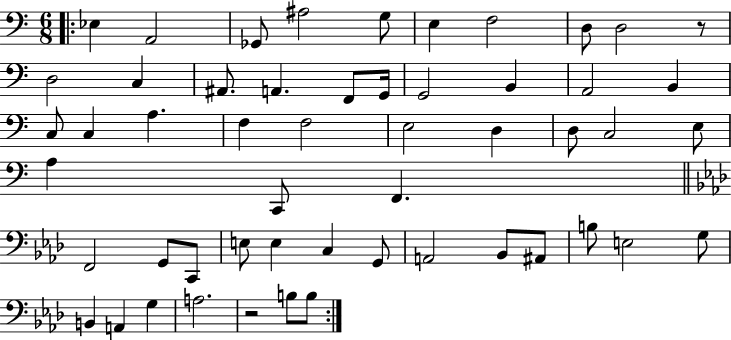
{
  \clef bass
  \numericTimeSignature
  \time 6/8
  \key c \major
  \repeat volta 2 { \bar ".|:" ees4 a,2 | ges,8 ais2 g8 | e4 f2 | d8 d2 r8 | \break d2 c4 | ais,8. a,4. f,8 g,16 | g,2 b,4 | a,2 b,4 | \break c8 c4 a4. | f4 f2 | e2 d4 | d8 c2 e8 | \break a4 c,8 f,4. | \bar "||" \break \key aes \major f,2 g,8 c,8 | e8 e4 c4 g,8 | a,2 bes,8 ais,8 | b8 e2 g8 | \break b,4 a,4 g4 | a2. | r2 b8 b8 | }
}